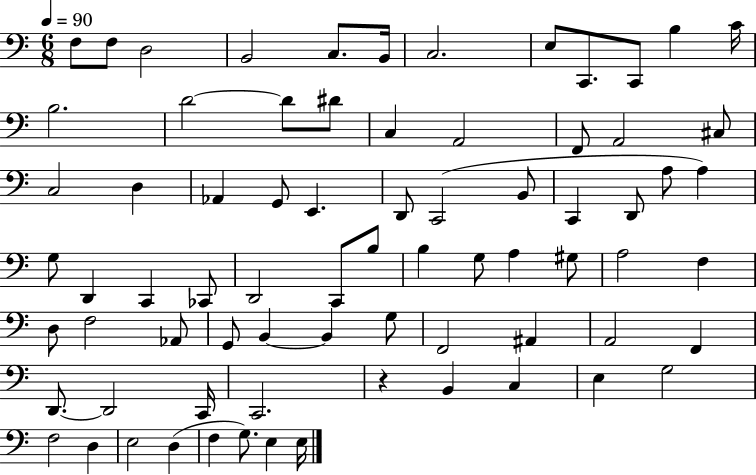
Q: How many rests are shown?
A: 1